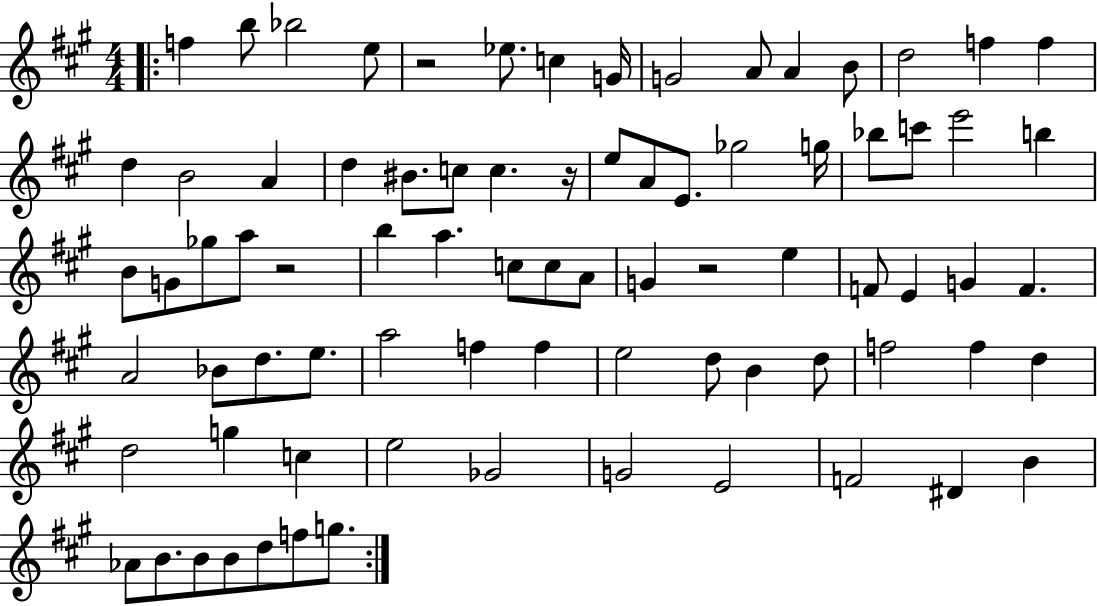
X:1
T:
M:4/4
L:1/8
K:A
|: =f2 b _b4 e | z4 _e3/2 =c2 =G/2 | =G4 A A2 B | d4 =f2 =f2 |
d2 B4 A2 | d2 ^B3/2 =c =c3 z/2 | e A E3/2 _g4 =g/2 | _b =c' e'4 =b2 |
B =G _g a z4 | b2 a3 =c =c A | =G2 z4 e2 | =F E2 =G2 =F3 |
A4 _B d3/2 e3/2 | a4 =f2 =f2 | e4 d B2 d | =f4 =f2 d2 |
d4 =g2 =c2 | e4 _G4 | =G4 E4 | =F4 ^D2 B2 |
_A B3/2 B B d =f =g3/2 :|